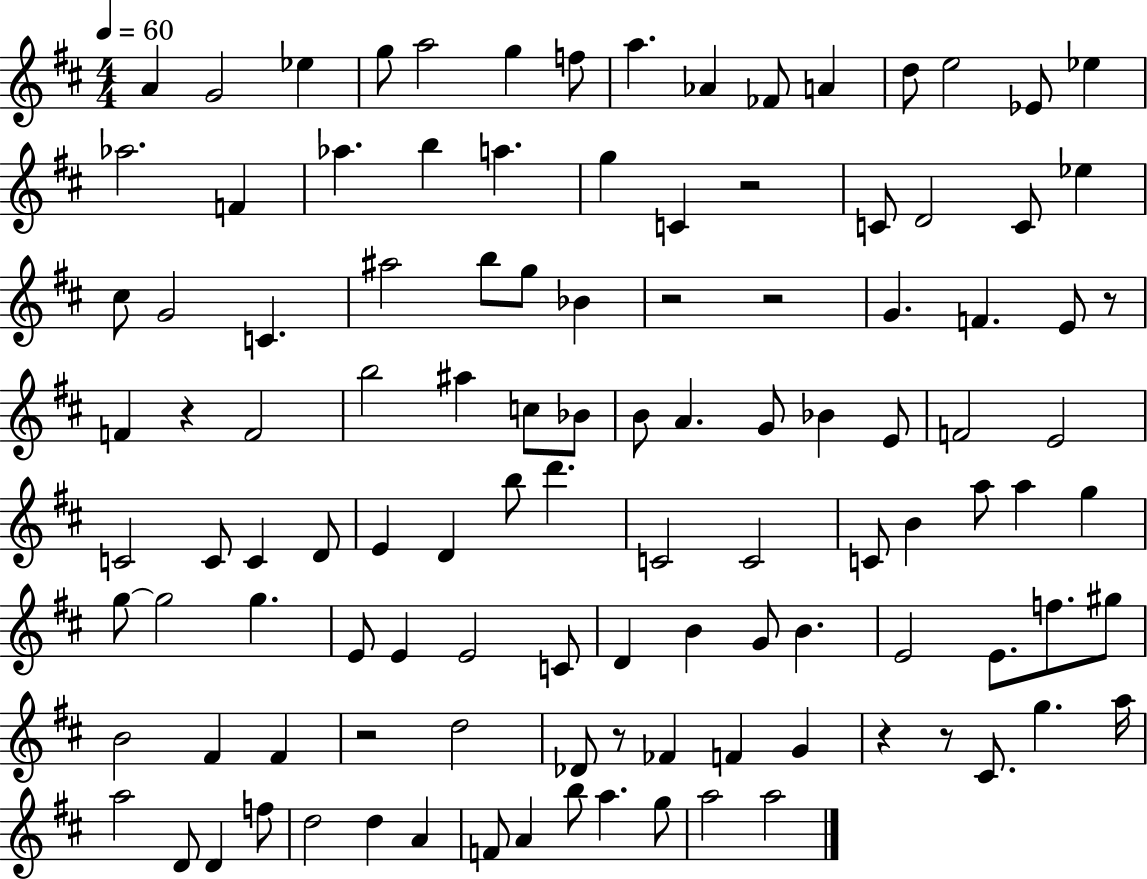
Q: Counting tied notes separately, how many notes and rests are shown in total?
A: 113